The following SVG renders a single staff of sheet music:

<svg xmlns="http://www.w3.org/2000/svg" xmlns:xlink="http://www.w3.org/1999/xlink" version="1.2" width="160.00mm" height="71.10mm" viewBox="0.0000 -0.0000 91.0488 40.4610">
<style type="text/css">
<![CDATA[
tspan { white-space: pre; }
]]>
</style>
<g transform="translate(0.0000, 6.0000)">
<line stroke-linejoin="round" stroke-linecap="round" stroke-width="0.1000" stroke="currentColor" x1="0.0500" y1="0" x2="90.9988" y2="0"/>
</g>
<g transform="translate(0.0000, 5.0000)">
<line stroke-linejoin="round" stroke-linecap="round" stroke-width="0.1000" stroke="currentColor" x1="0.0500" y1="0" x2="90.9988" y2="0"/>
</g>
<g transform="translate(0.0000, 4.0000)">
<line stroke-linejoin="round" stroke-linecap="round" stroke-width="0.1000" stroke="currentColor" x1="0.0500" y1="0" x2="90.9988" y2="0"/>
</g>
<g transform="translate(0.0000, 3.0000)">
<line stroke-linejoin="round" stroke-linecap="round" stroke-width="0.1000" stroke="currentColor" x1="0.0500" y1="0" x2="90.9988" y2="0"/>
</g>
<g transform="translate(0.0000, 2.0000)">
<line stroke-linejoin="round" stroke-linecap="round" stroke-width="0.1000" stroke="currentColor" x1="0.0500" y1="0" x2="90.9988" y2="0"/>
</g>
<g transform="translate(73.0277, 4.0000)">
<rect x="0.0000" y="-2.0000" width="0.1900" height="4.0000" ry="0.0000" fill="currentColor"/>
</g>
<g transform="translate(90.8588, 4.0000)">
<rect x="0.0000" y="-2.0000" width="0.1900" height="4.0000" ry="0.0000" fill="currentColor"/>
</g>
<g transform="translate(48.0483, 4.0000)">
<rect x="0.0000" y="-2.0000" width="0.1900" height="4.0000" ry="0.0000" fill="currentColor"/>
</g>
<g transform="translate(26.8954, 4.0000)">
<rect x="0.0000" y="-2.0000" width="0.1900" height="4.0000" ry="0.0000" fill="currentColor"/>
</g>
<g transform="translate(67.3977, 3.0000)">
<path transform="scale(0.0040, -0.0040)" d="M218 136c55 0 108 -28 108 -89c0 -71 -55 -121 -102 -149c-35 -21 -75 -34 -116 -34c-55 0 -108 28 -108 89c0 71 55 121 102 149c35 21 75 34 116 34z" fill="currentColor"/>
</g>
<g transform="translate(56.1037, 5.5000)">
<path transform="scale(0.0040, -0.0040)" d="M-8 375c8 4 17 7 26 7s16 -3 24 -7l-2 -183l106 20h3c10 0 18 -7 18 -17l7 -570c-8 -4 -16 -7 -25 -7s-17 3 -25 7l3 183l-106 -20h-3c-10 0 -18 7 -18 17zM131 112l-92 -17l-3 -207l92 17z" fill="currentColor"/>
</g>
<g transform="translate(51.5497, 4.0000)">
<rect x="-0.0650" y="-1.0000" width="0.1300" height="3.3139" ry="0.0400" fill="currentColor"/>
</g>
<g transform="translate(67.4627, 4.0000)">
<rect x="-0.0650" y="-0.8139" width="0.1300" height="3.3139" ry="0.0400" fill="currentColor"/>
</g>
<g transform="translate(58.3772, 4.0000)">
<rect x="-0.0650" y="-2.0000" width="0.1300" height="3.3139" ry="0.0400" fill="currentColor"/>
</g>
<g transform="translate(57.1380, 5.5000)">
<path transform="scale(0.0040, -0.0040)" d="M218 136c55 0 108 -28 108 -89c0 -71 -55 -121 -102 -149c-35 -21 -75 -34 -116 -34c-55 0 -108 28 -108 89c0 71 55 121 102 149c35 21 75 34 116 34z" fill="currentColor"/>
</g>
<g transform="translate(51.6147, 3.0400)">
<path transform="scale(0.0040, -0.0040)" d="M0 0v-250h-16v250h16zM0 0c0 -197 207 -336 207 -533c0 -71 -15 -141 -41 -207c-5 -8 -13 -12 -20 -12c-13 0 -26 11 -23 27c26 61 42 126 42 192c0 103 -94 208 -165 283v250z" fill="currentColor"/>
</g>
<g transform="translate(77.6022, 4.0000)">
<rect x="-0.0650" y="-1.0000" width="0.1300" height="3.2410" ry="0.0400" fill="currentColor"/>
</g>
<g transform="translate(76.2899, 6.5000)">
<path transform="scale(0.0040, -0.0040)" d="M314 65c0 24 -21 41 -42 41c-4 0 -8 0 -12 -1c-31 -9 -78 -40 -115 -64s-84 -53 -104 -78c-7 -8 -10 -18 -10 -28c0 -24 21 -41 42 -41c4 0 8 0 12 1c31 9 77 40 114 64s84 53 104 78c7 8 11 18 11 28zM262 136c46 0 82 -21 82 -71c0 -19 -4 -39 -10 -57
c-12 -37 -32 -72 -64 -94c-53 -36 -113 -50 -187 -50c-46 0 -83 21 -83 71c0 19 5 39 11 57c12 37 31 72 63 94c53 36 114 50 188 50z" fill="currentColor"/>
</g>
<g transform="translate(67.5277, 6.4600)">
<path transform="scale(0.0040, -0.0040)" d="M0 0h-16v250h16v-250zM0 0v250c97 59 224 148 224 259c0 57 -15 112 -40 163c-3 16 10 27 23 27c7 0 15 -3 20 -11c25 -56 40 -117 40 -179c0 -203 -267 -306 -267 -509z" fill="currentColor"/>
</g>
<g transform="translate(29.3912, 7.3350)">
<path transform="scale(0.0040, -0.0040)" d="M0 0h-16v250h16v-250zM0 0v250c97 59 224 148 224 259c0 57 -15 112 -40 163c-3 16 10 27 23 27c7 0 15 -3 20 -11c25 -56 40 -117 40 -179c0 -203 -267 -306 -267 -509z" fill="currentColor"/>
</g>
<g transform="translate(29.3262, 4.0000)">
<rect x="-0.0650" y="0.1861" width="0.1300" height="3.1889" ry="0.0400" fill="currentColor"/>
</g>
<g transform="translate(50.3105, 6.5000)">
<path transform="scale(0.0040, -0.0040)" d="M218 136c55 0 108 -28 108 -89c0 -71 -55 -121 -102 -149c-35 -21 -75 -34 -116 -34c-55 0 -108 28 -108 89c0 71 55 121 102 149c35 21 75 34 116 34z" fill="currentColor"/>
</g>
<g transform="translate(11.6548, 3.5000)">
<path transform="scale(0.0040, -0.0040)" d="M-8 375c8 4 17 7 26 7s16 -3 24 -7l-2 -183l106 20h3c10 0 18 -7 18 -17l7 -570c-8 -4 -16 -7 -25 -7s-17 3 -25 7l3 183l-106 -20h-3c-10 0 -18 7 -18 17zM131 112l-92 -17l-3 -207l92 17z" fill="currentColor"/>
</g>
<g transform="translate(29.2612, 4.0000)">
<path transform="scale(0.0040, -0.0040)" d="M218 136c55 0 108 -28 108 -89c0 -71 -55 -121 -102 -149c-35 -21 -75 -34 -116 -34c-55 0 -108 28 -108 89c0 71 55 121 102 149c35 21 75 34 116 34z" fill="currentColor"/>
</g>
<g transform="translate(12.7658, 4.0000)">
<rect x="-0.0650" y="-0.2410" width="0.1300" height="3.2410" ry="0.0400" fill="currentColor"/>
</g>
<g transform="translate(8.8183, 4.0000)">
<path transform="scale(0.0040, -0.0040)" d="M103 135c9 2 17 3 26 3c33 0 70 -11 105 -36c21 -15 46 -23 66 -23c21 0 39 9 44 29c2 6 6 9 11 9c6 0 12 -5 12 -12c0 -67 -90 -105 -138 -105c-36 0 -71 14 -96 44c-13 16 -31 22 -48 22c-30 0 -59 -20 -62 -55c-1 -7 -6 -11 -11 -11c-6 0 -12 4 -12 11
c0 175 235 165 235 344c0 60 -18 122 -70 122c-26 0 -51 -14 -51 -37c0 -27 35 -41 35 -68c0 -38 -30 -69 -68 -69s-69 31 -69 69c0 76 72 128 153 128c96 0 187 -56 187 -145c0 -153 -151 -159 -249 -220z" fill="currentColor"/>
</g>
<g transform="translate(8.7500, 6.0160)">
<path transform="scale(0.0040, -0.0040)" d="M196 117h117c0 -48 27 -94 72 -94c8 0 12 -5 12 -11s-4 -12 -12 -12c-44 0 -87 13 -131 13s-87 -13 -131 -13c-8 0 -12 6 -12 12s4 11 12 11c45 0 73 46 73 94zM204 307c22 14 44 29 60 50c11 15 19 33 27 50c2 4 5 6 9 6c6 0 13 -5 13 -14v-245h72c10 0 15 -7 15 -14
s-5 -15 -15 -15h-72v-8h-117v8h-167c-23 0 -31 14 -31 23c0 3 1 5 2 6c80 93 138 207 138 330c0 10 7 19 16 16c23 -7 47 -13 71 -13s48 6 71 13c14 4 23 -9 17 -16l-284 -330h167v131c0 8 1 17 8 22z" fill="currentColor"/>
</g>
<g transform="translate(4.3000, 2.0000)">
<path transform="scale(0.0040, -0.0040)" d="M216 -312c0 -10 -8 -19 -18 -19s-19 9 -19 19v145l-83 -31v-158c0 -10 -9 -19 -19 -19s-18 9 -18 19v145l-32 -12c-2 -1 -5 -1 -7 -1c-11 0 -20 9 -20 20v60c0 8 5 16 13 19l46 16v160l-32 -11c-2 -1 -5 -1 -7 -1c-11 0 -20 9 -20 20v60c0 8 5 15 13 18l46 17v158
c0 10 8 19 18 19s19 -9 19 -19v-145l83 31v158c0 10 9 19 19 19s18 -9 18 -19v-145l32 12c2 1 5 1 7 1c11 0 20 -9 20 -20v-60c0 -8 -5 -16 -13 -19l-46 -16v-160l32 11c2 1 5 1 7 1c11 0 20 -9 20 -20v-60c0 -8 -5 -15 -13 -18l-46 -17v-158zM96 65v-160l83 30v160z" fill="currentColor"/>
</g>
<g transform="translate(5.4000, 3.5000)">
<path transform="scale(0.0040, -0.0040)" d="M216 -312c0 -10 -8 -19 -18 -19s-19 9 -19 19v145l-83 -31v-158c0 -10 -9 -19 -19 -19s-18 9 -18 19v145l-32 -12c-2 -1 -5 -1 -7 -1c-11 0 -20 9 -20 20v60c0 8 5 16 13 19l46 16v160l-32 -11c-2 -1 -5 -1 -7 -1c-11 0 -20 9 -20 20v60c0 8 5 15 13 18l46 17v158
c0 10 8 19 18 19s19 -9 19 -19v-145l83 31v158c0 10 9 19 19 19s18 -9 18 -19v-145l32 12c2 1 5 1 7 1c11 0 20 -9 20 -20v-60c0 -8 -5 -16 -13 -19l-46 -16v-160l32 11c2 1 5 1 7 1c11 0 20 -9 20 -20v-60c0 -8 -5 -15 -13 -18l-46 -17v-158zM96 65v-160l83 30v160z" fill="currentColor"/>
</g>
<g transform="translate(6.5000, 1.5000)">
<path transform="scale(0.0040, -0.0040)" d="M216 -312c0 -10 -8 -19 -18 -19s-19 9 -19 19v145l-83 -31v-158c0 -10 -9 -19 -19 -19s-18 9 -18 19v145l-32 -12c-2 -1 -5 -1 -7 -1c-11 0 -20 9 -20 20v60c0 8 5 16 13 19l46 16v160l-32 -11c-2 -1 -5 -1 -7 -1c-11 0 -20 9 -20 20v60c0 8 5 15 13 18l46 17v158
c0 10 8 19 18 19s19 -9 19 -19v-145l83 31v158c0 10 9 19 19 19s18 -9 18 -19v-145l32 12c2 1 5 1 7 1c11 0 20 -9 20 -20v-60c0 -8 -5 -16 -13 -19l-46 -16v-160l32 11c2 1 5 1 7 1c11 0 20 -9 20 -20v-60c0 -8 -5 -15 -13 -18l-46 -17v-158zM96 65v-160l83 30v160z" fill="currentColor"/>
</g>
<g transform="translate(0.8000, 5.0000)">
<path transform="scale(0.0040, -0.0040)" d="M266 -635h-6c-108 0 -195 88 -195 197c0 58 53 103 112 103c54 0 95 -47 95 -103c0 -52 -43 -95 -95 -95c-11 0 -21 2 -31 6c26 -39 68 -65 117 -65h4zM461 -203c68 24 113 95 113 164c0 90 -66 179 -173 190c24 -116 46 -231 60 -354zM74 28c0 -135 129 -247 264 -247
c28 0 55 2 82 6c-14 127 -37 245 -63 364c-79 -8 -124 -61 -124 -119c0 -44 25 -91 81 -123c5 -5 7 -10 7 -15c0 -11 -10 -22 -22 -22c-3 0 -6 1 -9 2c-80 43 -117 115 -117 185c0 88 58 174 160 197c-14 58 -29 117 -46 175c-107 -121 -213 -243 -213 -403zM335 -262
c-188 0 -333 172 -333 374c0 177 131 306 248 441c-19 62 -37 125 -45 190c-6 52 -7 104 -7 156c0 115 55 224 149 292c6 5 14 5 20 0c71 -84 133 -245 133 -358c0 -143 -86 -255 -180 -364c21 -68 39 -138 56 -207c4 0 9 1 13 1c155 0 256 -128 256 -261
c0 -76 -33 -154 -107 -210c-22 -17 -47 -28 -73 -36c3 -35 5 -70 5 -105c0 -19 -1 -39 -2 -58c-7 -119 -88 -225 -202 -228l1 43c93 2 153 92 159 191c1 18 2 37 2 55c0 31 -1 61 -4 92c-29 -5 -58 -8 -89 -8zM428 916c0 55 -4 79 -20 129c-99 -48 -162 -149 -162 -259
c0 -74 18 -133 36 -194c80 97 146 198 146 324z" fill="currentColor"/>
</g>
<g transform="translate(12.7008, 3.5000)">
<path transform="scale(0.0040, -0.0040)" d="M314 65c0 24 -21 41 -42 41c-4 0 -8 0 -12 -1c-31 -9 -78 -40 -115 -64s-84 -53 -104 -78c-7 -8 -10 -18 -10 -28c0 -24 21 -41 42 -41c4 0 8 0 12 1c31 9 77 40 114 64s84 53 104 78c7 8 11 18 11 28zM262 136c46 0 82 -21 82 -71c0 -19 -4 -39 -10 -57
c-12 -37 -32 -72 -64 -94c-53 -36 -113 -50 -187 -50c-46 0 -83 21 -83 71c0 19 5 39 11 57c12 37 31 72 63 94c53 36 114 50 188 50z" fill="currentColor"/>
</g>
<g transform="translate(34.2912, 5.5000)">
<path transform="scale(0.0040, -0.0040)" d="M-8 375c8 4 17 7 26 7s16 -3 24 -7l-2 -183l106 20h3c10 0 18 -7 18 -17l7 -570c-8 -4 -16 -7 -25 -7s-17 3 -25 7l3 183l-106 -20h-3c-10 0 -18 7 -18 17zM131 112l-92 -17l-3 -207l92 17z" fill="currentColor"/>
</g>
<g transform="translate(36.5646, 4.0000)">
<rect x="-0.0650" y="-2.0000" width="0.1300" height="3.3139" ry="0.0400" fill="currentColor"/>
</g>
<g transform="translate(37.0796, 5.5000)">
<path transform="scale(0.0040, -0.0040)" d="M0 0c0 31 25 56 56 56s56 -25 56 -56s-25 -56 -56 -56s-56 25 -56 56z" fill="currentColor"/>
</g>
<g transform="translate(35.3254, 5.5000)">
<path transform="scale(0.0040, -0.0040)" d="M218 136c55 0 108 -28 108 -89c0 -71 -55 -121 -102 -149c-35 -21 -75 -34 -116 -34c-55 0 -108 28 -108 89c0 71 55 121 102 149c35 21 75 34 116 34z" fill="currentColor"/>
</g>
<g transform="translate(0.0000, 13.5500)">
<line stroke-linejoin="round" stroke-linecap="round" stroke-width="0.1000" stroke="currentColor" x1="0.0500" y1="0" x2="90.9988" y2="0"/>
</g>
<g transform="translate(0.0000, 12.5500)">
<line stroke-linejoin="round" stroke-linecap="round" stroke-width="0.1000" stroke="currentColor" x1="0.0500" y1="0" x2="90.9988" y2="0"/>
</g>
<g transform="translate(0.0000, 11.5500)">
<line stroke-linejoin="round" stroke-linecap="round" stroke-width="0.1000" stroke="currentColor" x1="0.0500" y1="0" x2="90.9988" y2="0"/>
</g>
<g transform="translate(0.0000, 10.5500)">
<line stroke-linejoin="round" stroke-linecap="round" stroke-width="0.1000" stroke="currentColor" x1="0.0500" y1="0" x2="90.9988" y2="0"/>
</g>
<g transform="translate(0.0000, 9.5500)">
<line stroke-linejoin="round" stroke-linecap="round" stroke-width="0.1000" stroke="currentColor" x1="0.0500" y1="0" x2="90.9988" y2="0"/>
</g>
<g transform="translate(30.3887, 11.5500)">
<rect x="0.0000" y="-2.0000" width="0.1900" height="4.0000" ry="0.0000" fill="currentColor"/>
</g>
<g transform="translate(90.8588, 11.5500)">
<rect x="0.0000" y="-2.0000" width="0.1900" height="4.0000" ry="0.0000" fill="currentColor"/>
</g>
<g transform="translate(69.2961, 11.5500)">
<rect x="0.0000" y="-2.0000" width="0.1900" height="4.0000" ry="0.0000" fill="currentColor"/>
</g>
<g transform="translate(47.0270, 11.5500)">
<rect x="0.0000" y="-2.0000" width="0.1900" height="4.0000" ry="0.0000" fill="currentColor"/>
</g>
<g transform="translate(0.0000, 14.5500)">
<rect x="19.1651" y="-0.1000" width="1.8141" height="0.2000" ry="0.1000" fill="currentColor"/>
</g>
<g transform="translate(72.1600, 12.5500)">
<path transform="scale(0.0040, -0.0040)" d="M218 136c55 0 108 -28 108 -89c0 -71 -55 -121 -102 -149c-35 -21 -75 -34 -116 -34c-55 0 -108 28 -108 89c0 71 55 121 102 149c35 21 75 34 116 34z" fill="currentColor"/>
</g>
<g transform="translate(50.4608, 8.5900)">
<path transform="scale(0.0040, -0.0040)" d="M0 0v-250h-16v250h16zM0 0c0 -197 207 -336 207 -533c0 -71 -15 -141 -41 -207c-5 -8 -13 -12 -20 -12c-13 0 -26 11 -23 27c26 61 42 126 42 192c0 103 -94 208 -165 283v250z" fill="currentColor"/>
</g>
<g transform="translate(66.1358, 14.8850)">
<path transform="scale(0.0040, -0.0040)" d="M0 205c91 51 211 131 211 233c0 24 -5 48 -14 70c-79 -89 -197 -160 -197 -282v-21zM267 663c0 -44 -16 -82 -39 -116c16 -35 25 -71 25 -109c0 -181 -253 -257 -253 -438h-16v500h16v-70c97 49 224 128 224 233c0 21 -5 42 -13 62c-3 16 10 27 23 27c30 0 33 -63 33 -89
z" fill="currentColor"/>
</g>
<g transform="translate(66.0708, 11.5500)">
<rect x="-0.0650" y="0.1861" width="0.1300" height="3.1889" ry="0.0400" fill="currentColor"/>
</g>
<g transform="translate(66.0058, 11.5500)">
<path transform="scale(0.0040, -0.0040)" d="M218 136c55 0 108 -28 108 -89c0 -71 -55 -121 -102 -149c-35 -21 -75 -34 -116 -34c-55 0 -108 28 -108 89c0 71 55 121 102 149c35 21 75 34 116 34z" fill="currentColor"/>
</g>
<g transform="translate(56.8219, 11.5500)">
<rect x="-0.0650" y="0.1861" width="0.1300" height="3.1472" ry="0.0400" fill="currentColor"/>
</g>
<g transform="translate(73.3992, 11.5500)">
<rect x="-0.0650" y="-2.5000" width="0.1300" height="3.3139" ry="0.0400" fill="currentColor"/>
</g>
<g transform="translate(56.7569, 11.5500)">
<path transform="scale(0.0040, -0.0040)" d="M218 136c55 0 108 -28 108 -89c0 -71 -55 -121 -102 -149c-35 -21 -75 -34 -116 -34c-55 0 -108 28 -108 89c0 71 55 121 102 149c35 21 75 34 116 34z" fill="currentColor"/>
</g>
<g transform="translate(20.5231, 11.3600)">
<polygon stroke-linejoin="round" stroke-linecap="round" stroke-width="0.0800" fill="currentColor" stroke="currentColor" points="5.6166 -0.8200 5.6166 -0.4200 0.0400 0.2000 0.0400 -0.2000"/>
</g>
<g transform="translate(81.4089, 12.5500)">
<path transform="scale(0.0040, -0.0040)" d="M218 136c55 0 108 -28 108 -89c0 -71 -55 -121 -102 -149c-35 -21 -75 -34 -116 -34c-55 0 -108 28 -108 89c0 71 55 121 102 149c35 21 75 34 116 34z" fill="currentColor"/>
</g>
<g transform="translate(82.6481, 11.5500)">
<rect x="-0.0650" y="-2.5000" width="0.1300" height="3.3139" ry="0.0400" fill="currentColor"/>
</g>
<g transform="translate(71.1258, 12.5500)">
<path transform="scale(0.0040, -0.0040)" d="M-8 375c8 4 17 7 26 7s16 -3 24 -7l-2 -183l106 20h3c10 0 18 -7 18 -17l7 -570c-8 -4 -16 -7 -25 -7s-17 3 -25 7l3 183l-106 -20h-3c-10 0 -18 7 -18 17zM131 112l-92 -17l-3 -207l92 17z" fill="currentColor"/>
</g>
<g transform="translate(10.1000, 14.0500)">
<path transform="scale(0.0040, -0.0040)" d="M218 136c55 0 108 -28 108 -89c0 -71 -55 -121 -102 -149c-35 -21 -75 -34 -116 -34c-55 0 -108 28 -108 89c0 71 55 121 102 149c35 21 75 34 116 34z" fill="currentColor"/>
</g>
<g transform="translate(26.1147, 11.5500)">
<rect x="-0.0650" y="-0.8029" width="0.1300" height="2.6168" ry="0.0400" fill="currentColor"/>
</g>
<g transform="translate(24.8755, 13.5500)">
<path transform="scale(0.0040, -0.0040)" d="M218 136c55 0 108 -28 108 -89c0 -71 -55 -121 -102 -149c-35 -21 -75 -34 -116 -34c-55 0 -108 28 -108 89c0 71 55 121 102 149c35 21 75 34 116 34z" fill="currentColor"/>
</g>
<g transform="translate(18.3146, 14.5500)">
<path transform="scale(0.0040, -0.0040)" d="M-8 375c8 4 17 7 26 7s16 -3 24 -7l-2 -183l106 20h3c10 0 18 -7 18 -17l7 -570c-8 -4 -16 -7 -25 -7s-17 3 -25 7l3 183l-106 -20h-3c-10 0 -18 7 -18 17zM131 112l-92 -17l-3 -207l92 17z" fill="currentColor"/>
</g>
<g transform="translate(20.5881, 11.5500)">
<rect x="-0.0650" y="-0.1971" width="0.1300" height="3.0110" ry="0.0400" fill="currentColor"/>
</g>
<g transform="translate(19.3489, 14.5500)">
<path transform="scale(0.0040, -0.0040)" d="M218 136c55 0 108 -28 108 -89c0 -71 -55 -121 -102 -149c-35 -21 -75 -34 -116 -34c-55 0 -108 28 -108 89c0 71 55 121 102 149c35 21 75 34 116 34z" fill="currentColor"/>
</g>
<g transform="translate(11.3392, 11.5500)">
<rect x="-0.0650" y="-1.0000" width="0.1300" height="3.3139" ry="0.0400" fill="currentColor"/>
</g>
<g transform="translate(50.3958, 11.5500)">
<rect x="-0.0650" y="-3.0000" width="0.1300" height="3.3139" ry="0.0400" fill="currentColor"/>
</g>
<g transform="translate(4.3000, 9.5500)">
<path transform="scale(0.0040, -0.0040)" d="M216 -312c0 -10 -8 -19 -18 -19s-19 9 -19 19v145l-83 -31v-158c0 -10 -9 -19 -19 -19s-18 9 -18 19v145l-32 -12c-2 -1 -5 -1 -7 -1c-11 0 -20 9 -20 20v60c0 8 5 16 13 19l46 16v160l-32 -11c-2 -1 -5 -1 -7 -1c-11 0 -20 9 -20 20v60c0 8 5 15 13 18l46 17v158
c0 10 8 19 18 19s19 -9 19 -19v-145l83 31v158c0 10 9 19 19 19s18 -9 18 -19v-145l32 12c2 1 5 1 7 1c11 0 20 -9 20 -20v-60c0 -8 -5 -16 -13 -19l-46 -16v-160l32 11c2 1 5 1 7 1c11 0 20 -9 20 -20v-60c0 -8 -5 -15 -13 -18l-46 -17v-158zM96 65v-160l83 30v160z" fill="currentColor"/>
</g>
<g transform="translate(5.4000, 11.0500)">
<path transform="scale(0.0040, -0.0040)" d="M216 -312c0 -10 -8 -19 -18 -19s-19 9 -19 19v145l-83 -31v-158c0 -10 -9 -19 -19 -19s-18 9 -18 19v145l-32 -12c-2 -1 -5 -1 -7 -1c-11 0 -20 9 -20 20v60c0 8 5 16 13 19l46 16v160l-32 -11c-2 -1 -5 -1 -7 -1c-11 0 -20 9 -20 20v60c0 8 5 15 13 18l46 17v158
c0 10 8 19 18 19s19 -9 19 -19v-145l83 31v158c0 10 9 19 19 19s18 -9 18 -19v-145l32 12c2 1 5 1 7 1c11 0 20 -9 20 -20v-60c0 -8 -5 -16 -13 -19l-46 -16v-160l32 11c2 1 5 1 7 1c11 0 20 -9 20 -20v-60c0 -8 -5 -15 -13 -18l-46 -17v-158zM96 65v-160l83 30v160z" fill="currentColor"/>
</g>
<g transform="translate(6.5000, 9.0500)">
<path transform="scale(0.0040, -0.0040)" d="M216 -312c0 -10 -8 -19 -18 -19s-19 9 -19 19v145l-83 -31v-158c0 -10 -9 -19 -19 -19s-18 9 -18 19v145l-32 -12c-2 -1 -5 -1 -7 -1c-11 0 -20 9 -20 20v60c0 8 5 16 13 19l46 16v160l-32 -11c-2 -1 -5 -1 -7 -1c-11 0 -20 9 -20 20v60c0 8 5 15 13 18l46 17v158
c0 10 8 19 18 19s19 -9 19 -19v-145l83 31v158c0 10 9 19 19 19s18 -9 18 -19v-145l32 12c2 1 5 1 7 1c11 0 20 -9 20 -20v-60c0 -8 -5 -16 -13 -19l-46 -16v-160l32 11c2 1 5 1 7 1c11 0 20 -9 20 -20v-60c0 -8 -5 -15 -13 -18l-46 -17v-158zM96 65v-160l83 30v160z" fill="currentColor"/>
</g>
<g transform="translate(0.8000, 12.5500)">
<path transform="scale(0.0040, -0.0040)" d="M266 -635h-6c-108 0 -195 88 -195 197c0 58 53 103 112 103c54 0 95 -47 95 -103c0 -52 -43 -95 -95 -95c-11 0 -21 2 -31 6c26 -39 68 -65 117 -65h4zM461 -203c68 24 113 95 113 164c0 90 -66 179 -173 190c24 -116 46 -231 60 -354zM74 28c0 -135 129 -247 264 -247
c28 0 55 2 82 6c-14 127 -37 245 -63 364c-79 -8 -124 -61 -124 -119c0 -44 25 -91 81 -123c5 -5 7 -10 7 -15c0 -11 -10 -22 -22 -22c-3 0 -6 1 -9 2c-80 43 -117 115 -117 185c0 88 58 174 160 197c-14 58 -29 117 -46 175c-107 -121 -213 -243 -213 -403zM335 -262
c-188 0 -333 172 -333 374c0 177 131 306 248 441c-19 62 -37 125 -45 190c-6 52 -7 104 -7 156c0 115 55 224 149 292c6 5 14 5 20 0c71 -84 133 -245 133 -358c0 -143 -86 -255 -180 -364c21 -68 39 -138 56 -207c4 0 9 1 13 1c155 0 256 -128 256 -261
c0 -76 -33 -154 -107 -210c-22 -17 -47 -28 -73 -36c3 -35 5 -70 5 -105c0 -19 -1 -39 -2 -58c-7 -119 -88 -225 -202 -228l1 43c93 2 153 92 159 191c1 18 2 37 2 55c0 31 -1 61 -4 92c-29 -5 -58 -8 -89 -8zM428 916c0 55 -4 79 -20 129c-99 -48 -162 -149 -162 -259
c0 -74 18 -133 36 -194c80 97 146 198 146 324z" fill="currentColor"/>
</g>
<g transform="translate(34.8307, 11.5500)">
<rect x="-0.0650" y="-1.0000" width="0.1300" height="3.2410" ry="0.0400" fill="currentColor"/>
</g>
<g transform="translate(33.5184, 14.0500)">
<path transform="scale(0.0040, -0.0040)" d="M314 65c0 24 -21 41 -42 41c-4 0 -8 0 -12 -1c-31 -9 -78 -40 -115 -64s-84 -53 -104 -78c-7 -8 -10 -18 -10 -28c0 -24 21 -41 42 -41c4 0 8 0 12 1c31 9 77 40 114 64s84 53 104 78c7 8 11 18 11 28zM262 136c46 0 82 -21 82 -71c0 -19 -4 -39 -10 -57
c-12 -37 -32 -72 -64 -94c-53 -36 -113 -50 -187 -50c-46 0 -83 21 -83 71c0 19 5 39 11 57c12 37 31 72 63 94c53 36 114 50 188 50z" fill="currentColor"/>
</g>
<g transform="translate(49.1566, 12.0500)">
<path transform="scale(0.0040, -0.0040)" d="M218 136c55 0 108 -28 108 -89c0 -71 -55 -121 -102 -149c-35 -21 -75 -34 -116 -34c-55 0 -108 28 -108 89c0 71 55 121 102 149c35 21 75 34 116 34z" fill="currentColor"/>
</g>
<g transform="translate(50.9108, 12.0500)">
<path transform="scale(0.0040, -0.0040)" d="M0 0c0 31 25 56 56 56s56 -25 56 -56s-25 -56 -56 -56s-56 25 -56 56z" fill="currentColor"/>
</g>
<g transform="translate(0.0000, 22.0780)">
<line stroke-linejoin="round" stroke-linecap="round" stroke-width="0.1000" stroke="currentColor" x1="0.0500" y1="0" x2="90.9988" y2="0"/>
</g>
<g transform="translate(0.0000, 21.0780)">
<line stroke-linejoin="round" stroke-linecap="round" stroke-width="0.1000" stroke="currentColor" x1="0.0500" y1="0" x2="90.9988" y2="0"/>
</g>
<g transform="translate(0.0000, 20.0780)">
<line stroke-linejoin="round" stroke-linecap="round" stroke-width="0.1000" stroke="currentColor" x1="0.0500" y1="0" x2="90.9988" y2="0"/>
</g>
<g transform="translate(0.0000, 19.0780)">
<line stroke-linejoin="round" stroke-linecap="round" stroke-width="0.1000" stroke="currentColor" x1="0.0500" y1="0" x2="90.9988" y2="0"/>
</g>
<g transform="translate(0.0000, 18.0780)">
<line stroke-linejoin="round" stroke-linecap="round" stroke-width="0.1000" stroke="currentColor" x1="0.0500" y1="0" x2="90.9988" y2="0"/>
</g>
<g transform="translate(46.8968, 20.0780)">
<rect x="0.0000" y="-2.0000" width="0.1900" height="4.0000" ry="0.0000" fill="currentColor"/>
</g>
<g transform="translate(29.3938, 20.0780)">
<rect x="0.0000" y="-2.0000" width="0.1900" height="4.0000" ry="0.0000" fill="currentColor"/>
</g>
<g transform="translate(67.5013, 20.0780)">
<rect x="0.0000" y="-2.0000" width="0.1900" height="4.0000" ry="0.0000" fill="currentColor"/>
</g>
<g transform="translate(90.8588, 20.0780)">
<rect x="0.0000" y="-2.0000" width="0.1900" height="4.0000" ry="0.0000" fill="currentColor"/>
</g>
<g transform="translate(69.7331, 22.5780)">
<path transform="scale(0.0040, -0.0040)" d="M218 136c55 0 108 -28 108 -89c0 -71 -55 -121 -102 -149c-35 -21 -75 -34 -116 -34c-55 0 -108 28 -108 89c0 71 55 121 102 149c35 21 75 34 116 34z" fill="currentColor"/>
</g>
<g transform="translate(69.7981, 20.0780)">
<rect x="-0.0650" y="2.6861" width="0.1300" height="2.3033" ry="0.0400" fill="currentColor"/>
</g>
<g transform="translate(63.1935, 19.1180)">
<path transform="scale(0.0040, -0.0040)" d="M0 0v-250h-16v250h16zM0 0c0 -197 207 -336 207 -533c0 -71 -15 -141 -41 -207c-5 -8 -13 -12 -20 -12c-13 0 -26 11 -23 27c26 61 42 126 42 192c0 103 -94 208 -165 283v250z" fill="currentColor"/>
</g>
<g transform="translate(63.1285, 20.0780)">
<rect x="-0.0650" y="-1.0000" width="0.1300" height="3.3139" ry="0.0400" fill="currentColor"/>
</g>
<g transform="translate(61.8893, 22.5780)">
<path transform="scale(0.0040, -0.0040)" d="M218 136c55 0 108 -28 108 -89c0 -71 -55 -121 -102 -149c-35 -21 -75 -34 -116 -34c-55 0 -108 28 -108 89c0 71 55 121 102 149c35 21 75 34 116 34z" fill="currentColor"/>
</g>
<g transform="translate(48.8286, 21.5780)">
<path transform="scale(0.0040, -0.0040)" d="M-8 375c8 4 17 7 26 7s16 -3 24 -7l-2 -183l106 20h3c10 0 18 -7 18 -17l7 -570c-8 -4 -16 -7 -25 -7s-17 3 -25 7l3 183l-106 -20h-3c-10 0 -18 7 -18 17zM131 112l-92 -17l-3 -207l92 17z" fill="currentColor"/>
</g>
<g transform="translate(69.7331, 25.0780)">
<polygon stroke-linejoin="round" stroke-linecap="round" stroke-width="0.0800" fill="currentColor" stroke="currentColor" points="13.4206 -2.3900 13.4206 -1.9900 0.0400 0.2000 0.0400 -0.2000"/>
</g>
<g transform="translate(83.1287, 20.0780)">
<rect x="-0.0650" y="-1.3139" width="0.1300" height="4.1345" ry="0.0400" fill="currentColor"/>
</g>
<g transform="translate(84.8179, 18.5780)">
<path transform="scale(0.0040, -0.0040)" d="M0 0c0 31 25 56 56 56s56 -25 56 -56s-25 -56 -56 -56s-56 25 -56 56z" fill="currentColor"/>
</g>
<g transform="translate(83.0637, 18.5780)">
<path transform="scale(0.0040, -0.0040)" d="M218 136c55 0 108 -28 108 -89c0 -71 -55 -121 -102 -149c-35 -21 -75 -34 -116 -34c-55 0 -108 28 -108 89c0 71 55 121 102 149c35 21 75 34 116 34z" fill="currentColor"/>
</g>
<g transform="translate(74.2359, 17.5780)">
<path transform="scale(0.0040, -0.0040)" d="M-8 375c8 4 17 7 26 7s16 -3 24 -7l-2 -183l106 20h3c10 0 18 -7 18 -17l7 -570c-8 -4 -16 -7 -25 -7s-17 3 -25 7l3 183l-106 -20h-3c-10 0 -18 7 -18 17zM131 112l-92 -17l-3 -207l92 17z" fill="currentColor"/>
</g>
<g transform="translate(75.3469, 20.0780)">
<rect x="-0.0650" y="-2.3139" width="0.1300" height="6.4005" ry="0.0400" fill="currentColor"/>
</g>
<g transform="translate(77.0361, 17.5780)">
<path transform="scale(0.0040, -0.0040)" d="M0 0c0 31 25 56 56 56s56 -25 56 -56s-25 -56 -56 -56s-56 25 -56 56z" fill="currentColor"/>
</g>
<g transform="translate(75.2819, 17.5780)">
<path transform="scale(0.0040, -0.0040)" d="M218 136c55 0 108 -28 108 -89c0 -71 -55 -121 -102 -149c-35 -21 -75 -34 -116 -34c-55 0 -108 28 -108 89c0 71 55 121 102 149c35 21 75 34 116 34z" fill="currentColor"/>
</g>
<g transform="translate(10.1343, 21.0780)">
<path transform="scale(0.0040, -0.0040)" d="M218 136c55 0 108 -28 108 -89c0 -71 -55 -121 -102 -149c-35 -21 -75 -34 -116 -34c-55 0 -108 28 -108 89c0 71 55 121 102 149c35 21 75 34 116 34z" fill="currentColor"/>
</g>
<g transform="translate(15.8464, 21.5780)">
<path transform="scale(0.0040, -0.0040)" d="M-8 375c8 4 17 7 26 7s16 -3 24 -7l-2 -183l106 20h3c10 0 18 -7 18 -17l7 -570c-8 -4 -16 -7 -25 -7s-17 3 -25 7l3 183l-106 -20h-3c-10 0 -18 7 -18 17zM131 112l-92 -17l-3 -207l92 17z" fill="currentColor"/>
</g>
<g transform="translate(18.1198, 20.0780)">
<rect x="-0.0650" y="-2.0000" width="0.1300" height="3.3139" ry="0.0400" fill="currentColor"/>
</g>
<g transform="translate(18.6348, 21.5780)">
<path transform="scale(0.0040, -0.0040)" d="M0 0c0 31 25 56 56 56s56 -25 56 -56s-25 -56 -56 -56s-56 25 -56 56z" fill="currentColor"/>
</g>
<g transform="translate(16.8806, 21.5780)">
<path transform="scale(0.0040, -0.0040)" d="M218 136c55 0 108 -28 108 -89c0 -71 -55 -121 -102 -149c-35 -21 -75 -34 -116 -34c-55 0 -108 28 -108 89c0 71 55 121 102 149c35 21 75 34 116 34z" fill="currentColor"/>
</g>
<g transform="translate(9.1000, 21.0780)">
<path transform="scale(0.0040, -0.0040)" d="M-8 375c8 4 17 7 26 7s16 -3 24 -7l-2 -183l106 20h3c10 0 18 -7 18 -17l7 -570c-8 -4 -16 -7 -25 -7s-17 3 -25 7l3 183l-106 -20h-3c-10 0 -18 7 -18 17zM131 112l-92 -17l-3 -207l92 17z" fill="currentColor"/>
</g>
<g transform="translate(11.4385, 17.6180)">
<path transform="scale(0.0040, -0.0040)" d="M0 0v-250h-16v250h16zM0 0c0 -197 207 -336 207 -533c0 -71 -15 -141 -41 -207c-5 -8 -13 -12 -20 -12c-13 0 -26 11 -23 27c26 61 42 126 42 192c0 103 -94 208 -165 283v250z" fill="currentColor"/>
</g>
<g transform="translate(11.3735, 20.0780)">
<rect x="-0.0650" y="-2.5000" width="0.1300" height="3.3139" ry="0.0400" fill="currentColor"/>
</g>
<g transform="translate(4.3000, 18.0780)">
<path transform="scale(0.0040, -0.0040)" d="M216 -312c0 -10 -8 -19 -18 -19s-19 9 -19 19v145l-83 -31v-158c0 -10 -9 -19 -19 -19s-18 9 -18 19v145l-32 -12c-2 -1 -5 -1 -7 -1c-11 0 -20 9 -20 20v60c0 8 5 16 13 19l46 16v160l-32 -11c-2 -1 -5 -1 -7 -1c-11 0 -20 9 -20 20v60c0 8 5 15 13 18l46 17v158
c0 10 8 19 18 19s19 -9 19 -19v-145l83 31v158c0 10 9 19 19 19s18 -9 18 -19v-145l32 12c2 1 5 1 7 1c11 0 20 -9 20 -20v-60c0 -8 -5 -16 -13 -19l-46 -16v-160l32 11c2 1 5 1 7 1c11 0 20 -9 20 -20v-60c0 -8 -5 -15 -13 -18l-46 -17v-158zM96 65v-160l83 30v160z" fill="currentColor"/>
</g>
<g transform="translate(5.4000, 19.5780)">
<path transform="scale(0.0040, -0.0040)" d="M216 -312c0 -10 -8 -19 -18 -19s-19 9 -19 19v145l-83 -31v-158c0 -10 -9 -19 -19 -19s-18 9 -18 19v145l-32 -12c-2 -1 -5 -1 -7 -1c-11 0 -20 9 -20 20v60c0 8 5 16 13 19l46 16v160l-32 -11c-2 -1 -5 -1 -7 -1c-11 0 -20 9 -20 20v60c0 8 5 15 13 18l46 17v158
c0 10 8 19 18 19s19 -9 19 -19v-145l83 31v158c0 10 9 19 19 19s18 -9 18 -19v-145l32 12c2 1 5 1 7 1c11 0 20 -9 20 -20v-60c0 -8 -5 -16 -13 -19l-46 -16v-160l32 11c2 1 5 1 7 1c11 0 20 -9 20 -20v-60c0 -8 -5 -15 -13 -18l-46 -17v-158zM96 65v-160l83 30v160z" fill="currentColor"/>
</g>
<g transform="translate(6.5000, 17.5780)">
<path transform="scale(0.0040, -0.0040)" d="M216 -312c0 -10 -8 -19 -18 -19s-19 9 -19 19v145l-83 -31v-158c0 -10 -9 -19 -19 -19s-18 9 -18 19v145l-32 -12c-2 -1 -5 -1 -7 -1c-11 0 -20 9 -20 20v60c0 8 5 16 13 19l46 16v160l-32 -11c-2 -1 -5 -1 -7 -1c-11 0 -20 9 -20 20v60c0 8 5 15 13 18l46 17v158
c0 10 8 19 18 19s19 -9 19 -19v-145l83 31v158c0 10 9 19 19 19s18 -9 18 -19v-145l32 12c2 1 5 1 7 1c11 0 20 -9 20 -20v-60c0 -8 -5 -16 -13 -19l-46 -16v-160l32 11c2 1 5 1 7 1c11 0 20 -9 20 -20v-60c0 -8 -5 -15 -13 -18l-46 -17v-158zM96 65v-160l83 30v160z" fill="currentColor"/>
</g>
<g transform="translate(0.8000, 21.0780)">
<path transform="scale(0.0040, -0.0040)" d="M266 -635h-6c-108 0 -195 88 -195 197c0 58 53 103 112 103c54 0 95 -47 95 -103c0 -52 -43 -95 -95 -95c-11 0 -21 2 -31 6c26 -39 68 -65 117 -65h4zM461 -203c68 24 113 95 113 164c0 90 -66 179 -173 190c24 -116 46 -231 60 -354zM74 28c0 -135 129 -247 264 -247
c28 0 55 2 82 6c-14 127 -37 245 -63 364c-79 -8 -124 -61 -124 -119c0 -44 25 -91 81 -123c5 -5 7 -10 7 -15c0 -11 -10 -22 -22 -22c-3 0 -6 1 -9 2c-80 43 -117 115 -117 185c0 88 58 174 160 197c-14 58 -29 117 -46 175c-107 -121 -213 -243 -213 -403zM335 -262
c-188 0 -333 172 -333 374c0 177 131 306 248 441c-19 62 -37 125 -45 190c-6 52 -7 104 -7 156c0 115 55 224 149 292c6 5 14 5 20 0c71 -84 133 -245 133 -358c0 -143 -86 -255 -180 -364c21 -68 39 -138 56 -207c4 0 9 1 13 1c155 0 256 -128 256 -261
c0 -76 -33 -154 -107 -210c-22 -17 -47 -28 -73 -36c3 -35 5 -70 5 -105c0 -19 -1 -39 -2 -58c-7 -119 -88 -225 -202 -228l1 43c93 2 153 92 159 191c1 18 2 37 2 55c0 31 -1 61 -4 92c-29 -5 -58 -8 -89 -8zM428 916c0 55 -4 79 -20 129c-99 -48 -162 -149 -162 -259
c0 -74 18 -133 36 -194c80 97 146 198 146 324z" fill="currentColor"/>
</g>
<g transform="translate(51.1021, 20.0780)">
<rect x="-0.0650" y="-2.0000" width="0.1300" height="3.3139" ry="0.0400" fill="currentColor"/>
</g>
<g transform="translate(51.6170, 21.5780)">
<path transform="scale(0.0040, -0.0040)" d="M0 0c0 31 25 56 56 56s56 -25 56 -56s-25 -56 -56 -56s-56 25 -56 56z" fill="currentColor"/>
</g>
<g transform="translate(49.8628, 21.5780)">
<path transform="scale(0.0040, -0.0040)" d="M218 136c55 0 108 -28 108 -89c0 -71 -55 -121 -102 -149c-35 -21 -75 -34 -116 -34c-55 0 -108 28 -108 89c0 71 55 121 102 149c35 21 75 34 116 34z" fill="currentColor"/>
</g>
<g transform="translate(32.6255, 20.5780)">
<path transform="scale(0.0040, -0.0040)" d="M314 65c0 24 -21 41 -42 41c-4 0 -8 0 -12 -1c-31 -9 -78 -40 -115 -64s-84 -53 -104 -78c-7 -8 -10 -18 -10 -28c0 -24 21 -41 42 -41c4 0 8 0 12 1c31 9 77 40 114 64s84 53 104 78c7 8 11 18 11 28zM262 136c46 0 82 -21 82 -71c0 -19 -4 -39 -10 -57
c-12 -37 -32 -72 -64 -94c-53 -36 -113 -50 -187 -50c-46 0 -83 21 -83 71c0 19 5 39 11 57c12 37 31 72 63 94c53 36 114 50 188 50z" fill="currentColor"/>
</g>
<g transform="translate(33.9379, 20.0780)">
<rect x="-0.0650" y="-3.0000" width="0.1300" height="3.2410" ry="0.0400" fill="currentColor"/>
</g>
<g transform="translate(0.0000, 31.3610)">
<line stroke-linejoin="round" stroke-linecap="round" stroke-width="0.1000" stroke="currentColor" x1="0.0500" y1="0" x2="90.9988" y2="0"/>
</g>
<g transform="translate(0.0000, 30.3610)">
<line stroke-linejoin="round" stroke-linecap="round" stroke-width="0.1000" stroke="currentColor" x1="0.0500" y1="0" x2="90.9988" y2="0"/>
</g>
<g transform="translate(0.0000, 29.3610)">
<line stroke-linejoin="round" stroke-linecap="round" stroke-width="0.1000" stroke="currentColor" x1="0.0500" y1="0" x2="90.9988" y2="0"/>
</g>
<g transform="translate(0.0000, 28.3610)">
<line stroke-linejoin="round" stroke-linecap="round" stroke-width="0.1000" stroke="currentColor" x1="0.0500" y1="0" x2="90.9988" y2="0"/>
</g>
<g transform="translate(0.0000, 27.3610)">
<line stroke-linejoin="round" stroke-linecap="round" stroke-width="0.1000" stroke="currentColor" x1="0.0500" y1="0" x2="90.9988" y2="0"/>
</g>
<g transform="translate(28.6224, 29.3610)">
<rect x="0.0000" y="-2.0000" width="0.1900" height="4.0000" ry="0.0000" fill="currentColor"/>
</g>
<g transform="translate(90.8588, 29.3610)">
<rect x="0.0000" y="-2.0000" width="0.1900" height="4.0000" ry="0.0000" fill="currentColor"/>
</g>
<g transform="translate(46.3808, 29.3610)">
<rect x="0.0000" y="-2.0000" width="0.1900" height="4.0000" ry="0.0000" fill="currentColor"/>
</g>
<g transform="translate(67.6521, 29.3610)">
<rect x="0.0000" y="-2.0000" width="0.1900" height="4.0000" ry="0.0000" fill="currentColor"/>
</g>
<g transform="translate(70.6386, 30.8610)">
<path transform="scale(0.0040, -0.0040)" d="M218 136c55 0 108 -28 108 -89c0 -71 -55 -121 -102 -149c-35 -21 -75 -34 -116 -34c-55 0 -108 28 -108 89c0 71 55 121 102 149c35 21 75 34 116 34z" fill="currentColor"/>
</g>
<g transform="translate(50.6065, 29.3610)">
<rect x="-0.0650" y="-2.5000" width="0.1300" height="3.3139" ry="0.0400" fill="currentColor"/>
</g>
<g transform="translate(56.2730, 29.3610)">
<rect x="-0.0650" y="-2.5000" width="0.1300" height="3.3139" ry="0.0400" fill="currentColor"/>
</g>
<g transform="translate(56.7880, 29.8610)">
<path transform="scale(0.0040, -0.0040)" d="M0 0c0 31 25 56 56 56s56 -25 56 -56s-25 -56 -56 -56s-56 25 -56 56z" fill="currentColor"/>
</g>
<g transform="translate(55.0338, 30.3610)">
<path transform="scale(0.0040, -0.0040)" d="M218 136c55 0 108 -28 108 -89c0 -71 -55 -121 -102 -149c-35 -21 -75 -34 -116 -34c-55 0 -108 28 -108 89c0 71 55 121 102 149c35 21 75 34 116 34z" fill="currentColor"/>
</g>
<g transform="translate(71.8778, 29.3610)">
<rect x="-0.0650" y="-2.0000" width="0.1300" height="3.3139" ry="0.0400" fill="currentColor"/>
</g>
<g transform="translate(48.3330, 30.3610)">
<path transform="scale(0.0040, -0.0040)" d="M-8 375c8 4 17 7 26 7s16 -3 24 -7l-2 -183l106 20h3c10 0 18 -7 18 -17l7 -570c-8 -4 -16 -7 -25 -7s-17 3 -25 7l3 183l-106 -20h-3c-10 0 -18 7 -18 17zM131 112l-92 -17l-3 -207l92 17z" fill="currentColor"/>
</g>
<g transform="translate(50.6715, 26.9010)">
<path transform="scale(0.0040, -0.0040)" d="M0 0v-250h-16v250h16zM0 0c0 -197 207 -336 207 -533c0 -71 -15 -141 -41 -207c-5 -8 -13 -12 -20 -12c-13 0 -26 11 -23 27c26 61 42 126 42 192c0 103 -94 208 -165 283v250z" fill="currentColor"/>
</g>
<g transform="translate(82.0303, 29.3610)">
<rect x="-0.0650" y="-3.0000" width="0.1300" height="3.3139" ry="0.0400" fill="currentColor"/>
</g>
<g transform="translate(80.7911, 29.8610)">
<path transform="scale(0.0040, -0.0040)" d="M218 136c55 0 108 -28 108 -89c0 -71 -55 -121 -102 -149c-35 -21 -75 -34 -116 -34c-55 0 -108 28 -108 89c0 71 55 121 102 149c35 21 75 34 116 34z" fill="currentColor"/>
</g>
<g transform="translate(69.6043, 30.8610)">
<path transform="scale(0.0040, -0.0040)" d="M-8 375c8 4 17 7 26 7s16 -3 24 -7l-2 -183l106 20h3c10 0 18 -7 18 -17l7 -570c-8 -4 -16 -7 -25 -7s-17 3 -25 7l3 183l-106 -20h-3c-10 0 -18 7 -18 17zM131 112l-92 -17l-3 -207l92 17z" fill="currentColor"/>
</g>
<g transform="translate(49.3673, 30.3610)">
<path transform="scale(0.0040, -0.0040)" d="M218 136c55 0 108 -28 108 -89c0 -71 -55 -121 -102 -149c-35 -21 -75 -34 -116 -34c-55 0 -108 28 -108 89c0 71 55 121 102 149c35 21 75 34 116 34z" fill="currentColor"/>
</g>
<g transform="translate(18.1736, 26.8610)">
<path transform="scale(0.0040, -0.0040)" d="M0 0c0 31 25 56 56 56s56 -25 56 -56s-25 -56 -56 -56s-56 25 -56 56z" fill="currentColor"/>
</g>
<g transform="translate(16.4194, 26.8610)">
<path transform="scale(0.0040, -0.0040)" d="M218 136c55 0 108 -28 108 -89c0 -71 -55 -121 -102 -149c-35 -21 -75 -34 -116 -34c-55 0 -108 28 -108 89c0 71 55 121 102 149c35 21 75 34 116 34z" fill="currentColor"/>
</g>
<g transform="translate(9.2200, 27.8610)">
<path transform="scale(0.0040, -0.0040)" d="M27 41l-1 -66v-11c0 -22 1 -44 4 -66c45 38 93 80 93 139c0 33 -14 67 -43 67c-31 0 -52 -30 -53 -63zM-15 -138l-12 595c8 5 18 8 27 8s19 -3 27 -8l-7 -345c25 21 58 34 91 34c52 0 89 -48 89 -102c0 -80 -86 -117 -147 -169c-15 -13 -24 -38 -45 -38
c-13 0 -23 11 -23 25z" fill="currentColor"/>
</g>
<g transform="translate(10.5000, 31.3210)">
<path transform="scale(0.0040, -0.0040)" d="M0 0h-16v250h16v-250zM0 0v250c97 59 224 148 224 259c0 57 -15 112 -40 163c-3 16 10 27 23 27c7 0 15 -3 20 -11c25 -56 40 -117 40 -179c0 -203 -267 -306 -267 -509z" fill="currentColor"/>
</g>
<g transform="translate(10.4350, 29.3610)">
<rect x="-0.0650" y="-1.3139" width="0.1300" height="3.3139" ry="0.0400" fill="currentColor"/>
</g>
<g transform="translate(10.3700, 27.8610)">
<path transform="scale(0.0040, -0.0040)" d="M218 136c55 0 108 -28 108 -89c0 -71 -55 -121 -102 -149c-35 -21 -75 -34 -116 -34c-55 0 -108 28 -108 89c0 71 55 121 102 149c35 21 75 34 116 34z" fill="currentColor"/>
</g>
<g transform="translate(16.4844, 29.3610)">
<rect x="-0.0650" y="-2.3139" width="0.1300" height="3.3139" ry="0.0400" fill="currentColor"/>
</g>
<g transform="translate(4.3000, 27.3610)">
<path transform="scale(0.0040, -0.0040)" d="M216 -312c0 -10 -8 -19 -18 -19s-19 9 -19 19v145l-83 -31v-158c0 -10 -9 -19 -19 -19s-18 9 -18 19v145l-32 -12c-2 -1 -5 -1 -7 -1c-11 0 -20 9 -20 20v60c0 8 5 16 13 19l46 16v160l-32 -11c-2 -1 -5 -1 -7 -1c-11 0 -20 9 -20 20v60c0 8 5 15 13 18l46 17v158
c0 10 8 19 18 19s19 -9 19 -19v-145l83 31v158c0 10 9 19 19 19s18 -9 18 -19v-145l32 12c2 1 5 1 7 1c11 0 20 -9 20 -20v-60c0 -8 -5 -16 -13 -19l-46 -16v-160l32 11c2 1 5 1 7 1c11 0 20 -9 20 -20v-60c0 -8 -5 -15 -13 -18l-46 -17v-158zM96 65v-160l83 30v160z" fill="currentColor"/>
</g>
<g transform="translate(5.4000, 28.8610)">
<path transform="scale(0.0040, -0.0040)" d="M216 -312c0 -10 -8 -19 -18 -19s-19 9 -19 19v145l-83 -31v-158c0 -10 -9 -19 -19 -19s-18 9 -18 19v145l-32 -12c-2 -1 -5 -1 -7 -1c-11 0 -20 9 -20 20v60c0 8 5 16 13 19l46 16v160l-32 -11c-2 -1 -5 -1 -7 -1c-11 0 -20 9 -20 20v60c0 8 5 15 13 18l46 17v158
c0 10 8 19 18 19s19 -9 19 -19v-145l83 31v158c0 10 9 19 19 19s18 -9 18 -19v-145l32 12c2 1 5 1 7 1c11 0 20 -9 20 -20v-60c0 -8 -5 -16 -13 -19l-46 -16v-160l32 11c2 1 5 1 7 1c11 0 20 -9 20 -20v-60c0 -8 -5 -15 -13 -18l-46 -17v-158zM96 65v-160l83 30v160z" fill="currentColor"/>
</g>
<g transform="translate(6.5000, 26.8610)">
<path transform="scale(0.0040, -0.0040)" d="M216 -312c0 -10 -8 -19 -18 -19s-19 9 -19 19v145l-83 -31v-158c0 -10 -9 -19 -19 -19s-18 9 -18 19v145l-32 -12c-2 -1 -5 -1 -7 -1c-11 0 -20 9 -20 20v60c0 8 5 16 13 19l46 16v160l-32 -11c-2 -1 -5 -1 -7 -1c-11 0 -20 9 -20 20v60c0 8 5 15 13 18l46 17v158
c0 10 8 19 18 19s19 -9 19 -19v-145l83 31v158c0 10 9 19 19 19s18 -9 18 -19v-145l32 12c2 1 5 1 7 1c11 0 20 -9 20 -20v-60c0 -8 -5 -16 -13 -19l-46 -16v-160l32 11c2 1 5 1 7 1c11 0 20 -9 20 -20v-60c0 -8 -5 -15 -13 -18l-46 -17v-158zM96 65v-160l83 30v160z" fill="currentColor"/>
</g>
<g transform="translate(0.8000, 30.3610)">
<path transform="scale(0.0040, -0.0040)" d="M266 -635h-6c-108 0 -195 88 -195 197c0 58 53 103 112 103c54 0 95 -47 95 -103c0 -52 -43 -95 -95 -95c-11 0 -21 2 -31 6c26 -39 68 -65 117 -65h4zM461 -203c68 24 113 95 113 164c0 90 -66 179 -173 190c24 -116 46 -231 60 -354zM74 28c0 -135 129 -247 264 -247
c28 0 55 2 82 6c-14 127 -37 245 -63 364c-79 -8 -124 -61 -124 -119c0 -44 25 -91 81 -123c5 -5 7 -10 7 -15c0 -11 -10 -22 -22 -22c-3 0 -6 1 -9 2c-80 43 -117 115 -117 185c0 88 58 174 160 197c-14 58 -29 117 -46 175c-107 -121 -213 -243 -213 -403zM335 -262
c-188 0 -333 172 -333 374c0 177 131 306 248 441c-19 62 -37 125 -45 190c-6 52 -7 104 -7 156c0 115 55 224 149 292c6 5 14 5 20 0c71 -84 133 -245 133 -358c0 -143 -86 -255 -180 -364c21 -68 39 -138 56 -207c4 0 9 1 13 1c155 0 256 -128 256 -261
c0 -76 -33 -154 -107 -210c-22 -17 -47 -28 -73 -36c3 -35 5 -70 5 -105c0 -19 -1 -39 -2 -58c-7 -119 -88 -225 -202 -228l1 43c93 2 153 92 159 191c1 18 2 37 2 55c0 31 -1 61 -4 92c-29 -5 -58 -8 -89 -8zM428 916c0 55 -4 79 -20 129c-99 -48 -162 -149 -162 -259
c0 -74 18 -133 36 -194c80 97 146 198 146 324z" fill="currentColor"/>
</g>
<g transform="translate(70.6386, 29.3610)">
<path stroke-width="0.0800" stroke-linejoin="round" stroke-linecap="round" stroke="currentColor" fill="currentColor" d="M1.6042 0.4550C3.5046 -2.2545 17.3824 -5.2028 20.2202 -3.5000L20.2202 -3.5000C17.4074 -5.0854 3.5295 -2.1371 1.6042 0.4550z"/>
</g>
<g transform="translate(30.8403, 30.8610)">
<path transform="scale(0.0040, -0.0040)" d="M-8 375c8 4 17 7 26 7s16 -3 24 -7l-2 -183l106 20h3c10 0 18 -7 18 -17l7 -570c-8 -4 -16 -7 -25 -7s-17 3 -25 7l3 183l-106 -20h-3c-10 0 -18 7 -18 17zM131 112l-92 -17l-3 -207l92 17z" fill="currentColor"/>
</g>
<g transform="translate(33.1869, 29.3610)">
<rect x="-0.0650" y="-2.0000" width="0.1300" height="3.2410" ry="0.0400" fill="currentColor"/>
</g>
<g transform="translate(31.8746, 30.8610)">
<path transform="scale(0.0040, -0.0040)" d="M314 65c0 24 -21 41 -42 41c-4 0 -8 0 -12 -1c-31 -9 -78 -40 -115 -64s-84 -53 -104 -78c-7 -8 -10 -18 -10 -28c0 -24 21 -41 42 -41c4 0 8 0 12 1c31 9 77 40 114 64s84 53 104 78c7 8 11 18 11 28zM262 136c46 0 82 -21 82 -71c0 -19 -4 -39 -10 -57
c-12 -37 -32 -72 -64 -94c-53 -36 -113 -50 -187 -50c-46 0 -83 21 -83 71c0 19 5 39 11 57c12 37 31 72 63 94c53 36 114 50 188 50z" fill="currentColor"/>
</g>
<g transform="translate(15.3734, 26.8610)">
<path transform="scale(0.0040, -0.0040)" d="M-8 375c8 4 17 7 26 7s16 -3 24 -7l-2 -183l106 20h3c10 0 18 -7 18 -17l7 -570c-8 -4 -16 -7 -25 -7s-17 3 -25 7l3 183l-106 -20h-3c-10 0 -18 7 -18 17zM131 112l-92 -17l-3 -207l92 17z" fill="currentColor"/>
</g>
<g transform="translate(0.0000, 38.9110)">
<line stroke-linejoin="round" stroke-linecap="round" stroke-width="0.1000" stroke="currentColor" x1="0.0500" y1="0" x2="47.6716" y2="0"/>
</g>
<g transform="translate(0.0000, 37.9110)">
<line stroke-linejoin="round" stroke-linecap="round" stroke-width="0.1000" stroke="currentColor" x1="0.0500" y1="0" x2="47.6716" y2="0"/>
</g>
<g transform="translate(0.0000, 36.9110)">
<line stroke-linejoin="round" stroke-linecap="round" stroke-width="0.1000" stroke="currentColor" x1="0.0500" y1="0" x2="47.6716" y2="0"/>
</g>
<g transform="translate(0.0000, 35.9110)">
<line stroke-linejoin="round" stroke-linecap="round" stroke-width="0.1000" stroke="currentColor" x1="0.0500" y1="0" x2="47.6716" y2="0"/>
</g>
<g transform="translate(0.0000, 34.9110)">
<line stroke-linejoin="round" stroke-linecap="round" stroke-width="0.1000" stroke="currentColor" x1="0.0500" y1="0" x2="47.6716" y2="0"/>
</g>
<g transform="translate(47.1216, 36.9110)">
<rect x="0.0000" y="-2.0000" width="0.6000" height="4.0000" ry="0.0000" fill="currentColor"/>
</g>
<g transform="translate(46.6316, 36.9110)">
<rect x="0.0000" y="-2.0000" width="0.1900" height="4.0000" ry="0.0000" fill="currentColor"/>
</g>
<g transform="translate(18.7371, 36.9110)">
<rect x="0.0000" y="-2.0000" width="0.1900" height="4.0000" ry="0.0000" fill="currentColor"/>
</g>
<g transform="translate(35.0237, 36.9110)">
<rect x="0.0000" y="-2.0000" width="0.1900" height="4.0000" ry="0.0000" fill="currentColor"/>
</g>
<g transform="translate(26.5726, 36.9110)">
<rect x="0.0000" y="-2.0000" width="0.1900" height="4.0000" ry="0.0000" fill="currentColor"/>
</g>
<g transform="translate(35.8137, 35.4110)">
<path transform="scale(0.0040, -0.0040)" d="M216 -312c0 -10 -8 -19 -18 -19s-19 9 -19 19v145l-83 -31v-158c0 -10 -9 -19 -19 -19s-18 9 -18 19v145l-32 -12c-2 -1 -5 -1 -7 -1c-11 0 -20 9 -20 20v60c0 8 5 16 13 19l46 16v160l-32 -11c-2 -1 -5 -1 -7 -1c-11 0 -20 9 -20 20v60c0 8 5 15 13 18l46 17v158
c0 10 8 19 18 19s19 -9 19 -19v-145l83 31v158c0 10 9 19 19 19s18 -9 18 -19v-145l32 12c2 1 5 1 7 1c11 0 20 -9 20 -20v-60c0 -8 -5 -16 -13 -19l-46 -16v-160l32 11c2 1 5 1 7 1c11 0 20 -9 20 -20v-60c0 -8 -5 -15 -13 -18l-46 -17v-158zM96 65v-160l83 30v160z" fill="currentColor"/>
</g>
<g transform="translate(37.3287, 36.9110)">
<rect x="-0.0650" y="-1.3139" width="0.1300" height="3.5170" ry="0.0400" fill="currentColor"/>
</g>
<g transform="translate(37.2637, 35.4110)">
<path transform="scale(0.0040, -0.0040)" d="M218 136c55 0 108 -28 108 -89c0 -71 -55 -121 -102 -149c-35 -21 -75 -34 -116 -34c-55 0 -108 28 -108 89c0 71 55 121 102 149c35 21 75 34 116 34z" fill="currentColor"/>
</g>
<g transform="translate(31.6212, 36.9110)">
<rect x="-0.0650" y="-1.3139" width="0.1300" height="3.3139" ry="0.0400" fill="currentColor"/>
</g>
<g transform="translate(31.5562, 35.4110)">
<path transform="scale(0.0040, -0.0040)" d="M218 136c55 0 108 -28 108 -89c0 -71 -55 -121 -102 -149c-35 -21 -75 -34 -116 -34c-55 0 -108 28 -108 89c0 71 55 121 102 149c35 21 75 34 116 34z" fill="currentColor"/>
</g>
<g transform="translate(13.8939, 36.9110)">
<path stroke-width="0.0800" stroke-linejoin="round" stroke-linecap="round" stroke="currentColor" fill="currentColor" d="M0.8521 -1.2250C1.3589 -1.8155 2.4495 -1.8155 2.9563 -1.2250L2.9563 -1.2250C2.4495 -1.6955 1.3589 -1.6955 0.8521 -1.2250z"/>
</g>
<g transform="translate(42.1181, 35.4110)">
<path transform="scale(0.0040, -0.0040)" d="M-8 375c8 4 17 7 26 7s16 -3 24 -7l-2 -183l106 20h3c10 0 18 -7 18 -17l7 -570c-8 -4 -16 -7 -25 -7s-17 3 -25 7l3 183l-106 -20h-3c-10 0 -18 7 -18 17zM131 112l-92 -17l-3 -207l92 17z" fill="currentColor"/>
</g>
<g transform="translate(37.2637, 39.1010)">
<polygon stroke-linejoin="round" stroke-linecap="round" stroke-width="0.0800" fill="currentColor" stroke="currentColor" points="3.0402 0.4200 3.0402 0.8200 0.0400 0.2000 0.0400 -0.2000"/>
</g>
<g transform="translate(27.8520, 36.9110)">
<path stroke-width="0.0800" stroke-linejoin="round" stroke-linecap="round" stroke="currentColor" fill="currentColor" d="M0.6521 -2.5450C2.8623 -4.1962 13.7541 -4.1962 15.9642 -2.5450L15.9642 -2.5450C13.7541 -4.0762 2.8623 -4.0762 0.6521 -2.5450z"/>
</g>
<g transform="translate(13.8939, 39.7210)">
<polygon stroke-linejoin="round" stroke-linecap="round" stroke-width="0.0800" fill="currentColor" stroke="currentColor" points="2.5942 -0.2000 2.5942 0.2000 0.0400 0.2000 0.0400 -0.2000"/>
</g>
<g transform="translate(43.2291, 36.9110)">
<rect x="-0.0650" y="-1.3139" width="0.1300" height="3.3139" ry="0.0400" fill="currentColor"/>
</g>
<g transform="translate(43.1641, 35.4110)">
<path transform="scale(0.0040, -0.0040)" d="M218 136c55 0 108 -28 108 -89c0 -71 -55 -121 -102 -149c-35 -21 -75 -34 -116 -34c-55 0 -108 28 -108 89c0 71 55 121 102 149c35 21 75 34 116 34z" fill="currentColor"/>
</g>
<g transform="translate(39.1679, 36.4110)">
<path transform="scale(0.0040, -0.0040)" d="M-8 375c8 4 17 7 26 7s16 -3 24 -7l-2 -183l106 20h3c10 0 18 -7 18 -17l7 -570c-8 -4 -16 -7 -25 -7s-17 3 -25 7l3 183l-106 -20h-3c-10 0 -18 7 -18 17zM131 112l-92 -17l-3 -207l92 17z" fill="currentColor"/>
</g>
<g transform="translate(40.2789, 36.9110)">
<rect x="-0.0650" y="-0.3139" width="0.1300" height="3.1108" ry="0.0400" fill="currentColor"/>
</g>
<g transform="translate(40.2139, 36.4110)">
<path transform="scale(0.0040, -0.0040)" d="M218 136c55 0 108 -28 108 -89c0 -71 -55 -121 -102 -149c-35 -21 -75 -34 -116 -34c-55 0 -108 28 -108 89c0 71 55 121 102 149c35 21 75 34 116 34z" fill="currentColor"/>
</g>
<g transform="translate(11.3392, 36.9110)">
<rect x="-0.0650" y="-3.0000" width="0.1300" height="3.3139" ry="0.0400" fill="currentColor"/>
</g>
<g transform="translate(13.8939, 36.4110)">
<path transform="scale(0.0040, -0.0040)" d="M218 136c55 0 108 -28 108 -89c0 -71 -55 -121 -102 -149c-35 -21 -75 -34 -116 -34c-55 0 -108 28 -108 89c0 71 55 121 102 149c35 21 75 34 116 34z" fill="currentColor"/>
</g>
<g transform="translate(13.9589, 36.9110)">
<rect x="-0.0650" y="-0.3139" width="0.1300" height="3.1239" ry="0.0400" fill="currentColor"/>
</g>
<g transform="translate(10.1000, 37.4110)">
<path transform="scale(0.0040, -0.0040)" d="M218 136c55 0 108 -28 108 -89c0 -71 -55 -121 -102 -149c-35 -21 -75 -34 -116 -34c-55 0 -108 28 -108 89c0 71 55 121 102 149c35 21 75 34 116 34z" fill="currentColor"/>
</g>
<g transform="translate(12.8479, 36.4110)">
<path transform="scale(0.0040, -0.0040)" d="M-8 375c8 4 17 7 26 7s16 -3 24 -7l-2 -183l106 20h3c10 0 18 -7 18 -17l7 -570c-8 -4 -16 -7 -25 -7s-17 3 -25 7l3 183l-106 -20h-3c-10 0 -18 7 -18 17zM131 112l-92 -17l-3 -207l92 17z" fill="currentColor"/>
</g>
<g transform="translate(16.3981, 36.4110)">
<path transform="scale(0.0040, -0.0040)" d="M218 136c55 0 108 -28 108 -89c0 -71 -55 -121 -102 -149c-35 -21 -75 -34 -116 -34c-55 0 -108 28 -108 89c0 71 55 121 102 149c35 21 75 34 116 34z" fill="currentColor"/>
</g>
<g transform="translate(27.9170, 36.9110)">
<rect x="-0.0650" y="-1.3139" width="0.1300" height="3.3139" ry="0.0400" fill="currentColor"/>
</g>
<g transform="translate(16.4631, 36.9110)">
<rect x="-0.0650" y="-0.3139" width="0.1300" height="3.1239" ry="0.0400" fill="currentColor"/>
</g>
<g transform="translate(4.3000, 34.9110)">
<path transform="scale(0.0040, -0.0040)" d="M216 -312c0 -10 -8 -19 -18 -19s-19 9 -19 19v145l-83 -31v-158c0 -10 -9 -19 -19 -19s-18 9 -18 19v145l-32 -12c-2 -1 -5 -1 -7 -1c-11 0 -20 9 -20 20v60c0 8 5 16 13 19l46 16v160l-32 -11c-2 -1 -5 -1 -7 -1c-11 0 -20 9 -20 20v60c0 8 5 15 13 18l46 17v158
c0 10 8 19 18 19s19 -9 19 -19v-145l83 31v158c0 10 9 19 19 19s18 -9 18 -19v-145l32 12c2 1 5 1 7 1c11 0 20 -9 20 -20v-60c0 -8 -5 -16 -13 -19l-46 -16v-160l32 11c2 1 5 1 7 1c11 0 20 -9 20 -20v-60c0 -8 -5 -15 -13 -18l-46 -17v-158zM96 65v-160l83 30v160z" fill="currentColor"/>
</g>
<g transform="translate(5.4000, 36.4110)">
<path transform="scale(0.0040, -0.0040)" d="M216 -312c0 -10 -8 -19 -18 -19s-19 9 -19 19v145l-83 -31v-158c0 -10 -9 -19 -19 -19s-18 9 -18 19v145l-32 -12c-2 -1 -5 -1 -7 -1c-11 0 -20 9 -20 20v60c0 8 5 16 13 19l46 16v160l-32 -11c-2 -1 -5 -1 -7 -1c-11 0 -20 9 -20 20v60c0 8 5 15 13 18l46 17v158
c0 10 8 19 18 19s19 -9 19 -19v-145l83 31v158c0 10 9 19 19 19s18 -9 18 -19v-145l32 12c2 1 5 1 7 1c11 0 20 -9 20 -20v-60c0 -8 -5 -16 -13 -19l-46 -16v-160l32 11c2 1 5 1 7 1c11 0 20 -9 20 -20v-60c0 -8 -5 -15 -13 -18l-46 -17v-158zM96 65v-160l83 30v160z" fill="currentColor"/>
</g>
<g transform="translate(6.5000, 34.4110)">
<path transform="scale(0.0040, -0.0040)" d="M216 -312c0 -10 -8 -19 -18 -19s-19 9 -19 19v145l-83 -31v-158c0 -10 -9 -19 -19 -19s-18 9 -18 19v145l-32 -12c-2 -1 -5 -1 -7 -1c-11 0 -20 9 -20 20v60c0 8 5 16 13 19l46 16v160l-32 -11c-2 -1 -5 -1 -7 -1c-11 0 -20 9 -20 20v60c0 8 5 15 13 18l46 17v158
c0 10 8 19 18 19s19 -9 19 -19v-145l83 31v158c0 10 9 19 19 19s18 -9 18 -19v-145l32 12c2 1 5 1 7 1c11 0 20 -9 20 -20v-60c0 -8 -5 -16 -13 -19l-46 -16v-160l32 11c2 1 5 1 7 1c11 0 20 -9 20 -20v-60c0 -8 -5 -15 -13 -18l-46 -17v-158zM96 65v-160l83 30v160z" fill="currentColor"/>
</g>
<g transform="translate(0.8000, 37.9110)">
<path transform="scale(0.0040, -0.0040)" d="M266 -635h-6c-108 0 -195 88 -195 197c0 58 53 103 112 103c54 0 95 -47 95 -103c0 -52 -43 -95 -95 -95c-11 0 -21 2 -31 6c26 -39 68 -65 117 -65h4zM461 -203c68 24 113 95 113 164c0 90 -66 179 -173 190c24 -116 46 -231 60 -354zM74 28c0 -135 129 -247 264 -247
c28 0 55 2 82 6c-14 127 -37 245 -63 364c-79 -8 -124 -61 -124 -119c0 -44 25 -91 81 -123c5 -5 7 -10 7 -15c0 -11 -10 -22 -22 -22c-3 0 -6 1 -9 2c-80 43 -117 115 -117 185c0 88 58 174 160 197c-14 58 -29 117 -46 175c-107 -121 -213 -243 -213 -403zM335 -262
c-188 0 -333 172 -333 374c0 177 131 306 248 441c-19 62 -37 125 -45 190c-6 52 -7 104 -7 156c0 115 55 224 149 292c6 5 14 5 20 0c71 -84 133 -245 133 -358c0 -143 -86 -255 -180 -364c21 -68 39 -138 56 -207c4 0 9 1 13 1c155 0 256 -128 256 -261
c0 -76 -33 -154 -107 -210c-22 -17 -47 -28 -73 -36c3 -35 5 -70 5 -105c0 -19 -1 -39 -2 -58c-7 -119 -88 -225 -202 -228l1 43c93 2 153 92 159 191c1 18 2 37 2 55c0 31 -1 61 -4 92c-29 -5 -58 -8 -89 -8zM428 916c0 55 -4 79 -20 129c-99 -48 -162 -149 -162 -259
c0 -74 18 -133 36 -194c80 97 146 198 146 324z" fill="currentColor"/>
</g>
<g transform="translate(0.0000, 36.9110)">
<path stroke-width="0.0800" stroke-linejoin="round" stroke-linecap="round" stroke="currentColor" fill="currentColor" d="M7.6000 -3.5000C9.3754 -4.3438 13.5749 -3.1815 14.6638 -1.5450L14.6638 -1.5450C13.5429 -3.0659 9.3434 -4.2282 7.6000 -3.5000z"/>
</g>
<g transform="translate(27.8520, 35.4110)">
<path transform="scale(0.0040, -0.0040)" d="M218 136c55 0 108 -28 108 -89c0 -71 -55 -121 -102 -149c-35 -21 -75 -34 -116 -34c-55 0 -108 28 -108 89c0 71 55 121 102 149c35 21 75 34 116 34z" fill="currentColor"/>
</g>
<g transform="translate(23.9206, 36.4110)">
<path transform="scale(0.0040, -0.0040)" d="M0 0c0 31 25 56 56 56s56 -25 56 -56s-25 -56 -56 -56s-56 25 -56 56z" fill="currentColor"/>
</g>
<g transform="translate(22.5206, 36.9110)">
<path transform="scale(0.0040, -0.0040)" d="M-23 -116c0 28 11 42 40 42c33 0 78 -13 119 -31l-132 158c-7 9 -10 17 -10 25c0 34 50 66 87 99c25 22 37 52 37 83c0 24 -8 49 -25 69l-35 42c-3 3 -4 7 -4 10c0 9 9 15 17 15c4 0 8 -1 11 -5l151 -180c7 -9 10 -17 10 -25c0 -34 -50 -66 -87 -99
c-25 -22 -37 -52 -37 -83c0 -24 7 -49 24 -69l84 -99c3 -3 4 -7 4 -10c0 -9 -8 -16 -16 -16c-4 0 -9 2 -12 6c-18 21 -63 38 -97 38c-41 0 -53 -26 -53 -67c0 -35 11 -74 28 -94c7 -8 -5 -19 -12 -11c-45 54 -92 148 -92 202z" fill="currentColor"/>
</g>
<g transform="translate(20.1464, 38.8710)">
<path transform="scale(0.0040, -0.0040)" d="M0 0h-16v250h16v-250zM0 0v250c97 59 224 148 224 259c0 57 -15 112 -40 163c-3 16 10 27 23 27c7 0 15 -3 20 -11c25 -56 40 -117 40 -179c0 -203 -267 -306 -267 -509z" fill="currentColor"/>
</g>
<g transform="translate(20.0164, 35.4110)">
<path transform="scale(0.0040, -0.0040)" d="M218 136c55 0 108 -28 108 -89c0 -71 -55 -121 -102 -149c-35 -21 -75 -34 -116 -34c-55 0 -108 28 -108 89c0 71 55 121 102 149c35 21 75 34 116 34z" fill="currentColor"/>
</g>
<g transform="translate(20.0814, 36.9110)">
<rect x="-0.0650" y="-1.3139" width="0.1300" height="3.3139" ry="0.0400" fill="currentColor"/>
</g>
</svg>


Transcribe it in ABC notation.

X:1
T:
M:2/4
L:1/8
K:A
=c4 | B =F3 | D =F2 d | D4 |
D2 =C E | D4 | A3/2 B2 B/2 | =G2 =G2 |
=G =F3 | A4 | =F3 D | D =g3/2 e3/2 |
_e =g3 | =F4 | =G =G3 | (=F2 A2 |
A2 =c-) =c | e z3 | (e2 e2 | ^e =c =e2) |]